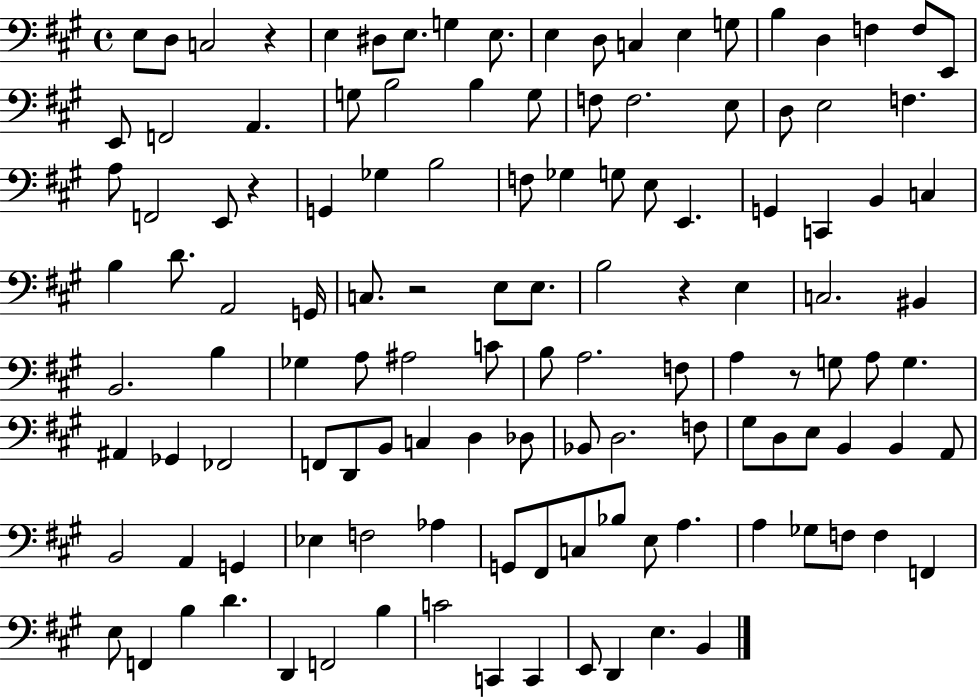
{
  \clef bass
  \time 4/4
  \defaultTimeSignature
  \key a \major
  e8 d8 c2 r4 | e4 dis8 e8. g4 e8. | e4 d8 c4 e4 g8 | b4 d4 f4 f8 e,8 | \break e,8 f,2 a,4. | g8 b2 b4 g8 | f8 f2. e8 | d8 e2 f4. | \break a8 f,2 e,8 r4 | g,4 ges4 b2 | f8 ges4 g8 e8 e,4. | g,4 c,4 b,4 c4 | \break b4 d'8. a,2 g,16 | c8. r2 e8 e8. | b2 r4 e4 | c2. bis,4 | \break b,2. b4 | ges4 a8 ais2 c'8 | b8 a2. f8 | a4 r8 g8 a8 g4. | \break ais,4 ges,4 fes,2 | f,8 d,8 b,8 c4 d4 des8 | bes,8 d2. f8 | gis8 d8 e8 b,4 b,4 a,8 | \break b,2 a,4 g,4 | ees4 f2 aes4 | g,8 fis,8 c8 bes8 e8 a4. | a4 ges8 f8 f4 f,4 | \break e8 f,4 b4 d'4. | d,4 f,2 b4 | c'2 c,4 c,4 | e,8 d,4 e4. b,4 | \break \bar "|."
}